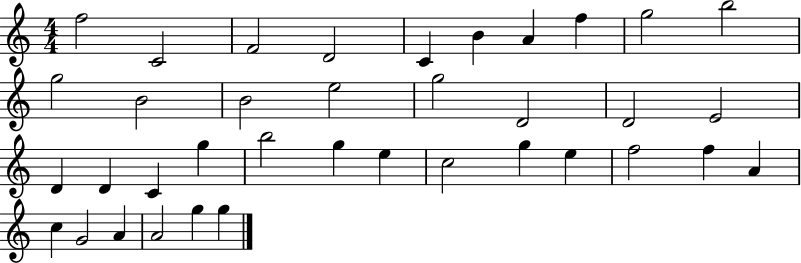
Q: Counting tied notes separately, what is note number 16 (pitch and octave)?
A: D4